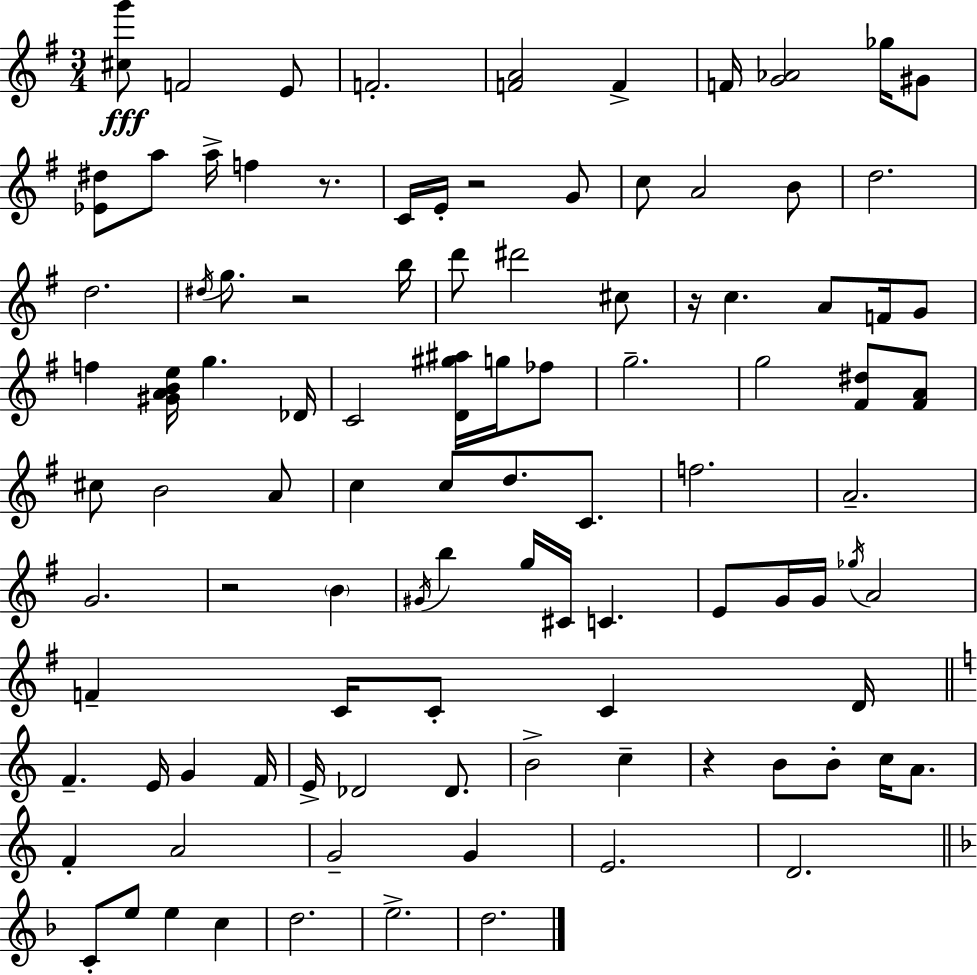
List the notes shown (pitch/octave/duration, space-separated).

[C#5,G6]/e F4/h E4/e F4/h. [F4,A4]/h F4/q F4/s [G4,Ab4]/h Gb5/s G#4/e [Eb4,D#5]/e A5/e A5/s F5/q R/e. C4/s E4/s R/h G4/e C5/e A4/h B4/e D5/h. D5/h. {D#5/s} G5/e. R/h B5/s D6/e D#6/h C#5/e R/s C5/q. A4/e F4/s G4/e F5/q [G#4,A4,B4,E5]/s G5/q. Db4/s C4/h [D4,G#5,A#5]/s G5/s Fb5/e G5/h. G5/h [F#4,D#5]/e [F#4,A4]/e C#5/e B4/h A4/e C5/q C5/e D5/e. C4/e. F5/h. A4/h. G4/h. R/h B4/q {G#4/s} B5/q G5/s C#4/s C4/q. E4/e G4/s G4/s {Gb5/s} A4/h F4/q C4/s C4/e C4/q D4/s F4/q. E4/s G4/q F4/s E4/s Db4/h Db4/e. B4/h C5/q R/q B4/e B4/e C5/s A4/e. F4/q A4/h G4/h G4/q E4/h. D4/h. C4/e E5/e E5/q C5/q D5/h. E5/h. D5/h.